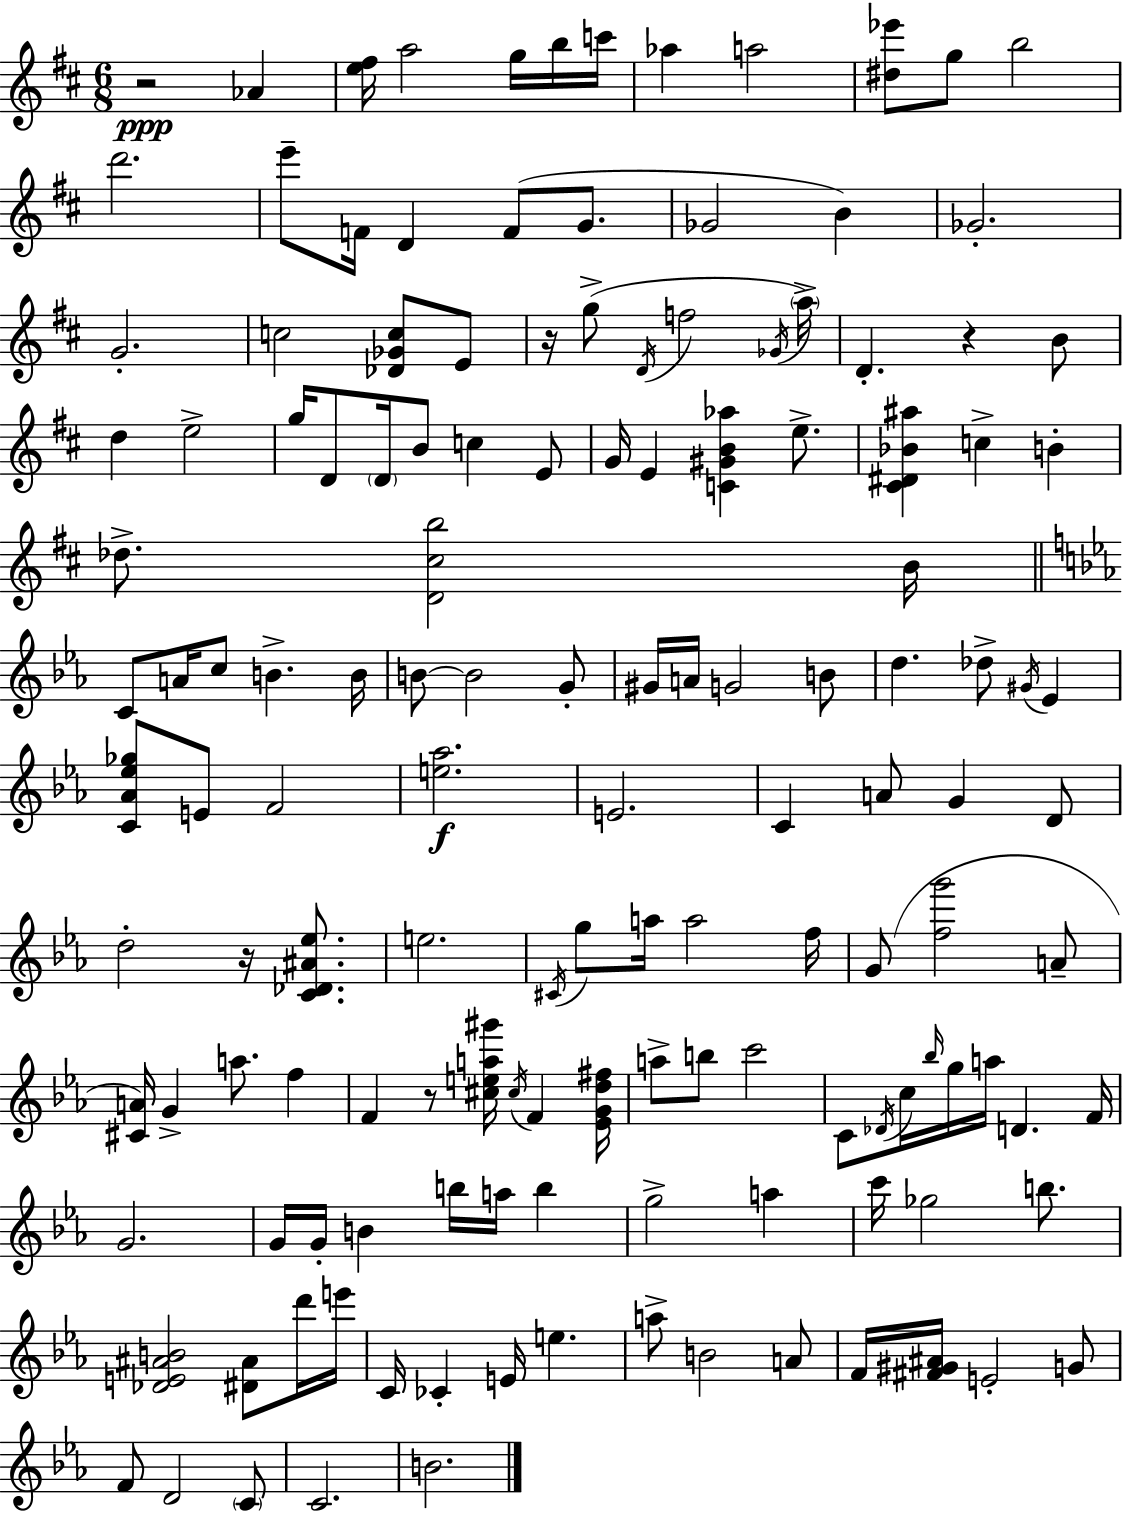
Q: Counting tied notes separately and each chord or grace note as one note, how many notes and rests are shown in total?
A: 142